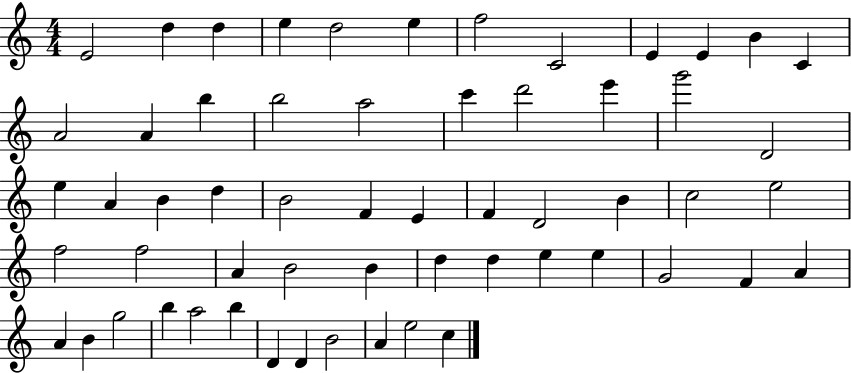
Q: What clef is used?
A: treble